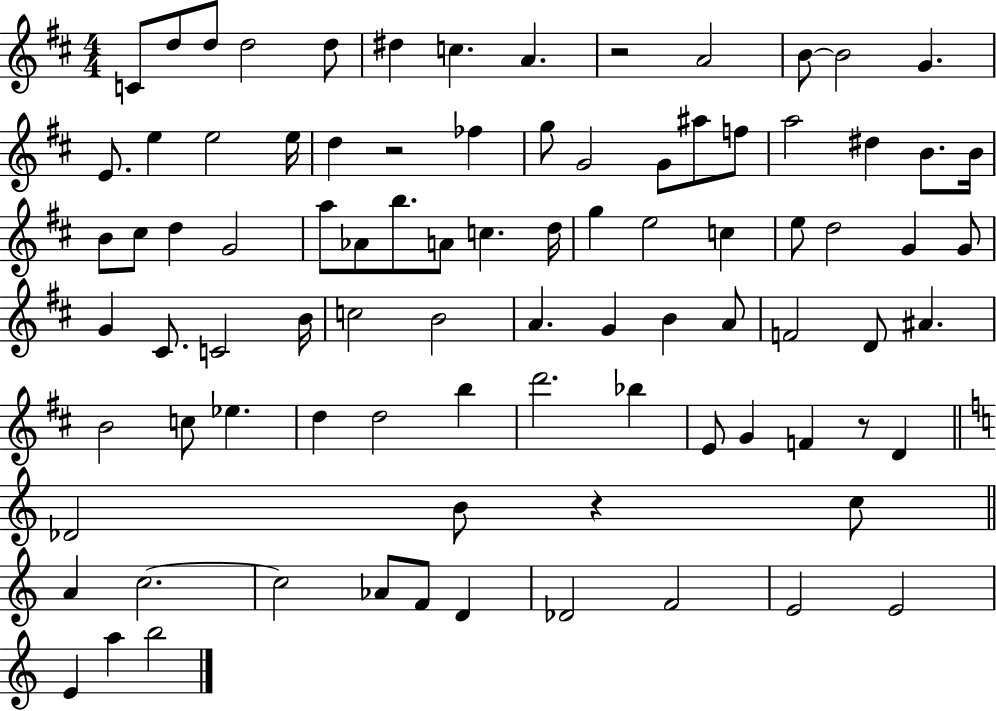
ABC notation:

X:1
T:
M:4/4
L:1/8
K:D
=C d d d4 d | ^d2 =c3 A3 | z4 A4 | B- B4 G3 |
E3/2 e2 e4 e/2 | d2 z4 _f2 | g G4 G ^a =f | a4 ^d2 B3/2 B/2 |
B c d2 G4 | a _A b3/2 =A =c3 d/2 | g2 e4 =c2 | e d4 G2 G |
G2 C3/2 =C4 B/2 | =c4 B4 | A3 G2 B2 A | =F4 D ^A3 |
B4 =c _e3 | d2 d4 b2 | d'6 _b2 | E G2 =F2 z D2 ||
K:Am
_D4 B z2 c ||
K:C
A2 c6- | c4 _A F D2 | _D4 F4 | E4 E4 |
E2 a2 b4 |]